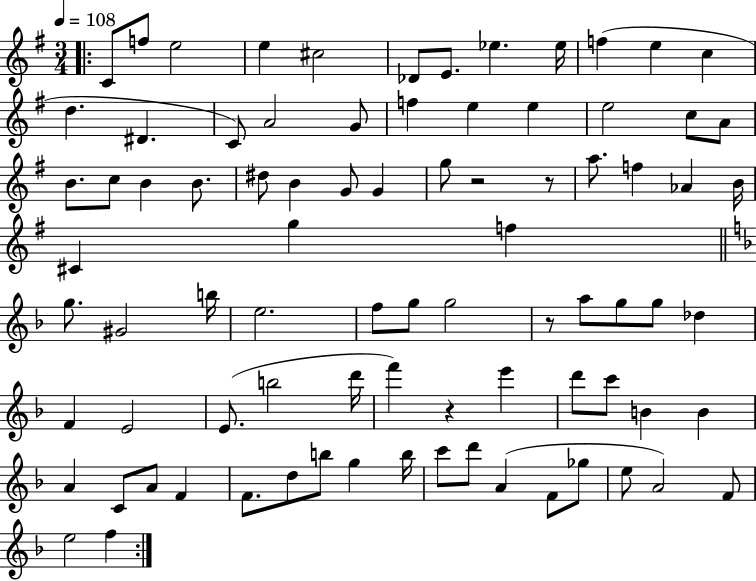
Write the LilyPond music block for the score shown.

{
  \clef treble
  \numericTimeSignature
  \time 3/4
  \key g \major
  \tempo 4 = 108
  \repeat volta 2 { \bar ".|:" c'8 f''8 e''2 | e''4 cis''2 | des'8 e'8. ees''4. ees''16 | f''4( e''4 c''4 | \break d''4. dis'4. | c'8) a'2 g'8 | f''4 e''4 e''4 | e''2 c''8 a'8 | \break b'8. c''8 b'4 b'8. | dis''8 b'4 g'8 g'4 | g''8 r2 r8 | a''8. f''4 aes'4 b'16 | \break cis'4 g''4 f''4 | \bar "||" \break \key f \major g''8. gis'2 b''16 | e''2. | f''8 g''8 g''2 | r8 a''8 g''8 g''8 des''4 | \break f'4 e'2 | e'8.( b''2 d'''16 | f'''4) r4 e'''4 | d'''8 c'''8 b'4 b'4 | \break a'4 c'8 a'8 f'4 | f'8. d''8 b''8 g''4 b''16 | c'''8 d'''8 a'4( f'8 ges''8 | e''8 a'2) f'8 | \break e''2 f''4 | }
}